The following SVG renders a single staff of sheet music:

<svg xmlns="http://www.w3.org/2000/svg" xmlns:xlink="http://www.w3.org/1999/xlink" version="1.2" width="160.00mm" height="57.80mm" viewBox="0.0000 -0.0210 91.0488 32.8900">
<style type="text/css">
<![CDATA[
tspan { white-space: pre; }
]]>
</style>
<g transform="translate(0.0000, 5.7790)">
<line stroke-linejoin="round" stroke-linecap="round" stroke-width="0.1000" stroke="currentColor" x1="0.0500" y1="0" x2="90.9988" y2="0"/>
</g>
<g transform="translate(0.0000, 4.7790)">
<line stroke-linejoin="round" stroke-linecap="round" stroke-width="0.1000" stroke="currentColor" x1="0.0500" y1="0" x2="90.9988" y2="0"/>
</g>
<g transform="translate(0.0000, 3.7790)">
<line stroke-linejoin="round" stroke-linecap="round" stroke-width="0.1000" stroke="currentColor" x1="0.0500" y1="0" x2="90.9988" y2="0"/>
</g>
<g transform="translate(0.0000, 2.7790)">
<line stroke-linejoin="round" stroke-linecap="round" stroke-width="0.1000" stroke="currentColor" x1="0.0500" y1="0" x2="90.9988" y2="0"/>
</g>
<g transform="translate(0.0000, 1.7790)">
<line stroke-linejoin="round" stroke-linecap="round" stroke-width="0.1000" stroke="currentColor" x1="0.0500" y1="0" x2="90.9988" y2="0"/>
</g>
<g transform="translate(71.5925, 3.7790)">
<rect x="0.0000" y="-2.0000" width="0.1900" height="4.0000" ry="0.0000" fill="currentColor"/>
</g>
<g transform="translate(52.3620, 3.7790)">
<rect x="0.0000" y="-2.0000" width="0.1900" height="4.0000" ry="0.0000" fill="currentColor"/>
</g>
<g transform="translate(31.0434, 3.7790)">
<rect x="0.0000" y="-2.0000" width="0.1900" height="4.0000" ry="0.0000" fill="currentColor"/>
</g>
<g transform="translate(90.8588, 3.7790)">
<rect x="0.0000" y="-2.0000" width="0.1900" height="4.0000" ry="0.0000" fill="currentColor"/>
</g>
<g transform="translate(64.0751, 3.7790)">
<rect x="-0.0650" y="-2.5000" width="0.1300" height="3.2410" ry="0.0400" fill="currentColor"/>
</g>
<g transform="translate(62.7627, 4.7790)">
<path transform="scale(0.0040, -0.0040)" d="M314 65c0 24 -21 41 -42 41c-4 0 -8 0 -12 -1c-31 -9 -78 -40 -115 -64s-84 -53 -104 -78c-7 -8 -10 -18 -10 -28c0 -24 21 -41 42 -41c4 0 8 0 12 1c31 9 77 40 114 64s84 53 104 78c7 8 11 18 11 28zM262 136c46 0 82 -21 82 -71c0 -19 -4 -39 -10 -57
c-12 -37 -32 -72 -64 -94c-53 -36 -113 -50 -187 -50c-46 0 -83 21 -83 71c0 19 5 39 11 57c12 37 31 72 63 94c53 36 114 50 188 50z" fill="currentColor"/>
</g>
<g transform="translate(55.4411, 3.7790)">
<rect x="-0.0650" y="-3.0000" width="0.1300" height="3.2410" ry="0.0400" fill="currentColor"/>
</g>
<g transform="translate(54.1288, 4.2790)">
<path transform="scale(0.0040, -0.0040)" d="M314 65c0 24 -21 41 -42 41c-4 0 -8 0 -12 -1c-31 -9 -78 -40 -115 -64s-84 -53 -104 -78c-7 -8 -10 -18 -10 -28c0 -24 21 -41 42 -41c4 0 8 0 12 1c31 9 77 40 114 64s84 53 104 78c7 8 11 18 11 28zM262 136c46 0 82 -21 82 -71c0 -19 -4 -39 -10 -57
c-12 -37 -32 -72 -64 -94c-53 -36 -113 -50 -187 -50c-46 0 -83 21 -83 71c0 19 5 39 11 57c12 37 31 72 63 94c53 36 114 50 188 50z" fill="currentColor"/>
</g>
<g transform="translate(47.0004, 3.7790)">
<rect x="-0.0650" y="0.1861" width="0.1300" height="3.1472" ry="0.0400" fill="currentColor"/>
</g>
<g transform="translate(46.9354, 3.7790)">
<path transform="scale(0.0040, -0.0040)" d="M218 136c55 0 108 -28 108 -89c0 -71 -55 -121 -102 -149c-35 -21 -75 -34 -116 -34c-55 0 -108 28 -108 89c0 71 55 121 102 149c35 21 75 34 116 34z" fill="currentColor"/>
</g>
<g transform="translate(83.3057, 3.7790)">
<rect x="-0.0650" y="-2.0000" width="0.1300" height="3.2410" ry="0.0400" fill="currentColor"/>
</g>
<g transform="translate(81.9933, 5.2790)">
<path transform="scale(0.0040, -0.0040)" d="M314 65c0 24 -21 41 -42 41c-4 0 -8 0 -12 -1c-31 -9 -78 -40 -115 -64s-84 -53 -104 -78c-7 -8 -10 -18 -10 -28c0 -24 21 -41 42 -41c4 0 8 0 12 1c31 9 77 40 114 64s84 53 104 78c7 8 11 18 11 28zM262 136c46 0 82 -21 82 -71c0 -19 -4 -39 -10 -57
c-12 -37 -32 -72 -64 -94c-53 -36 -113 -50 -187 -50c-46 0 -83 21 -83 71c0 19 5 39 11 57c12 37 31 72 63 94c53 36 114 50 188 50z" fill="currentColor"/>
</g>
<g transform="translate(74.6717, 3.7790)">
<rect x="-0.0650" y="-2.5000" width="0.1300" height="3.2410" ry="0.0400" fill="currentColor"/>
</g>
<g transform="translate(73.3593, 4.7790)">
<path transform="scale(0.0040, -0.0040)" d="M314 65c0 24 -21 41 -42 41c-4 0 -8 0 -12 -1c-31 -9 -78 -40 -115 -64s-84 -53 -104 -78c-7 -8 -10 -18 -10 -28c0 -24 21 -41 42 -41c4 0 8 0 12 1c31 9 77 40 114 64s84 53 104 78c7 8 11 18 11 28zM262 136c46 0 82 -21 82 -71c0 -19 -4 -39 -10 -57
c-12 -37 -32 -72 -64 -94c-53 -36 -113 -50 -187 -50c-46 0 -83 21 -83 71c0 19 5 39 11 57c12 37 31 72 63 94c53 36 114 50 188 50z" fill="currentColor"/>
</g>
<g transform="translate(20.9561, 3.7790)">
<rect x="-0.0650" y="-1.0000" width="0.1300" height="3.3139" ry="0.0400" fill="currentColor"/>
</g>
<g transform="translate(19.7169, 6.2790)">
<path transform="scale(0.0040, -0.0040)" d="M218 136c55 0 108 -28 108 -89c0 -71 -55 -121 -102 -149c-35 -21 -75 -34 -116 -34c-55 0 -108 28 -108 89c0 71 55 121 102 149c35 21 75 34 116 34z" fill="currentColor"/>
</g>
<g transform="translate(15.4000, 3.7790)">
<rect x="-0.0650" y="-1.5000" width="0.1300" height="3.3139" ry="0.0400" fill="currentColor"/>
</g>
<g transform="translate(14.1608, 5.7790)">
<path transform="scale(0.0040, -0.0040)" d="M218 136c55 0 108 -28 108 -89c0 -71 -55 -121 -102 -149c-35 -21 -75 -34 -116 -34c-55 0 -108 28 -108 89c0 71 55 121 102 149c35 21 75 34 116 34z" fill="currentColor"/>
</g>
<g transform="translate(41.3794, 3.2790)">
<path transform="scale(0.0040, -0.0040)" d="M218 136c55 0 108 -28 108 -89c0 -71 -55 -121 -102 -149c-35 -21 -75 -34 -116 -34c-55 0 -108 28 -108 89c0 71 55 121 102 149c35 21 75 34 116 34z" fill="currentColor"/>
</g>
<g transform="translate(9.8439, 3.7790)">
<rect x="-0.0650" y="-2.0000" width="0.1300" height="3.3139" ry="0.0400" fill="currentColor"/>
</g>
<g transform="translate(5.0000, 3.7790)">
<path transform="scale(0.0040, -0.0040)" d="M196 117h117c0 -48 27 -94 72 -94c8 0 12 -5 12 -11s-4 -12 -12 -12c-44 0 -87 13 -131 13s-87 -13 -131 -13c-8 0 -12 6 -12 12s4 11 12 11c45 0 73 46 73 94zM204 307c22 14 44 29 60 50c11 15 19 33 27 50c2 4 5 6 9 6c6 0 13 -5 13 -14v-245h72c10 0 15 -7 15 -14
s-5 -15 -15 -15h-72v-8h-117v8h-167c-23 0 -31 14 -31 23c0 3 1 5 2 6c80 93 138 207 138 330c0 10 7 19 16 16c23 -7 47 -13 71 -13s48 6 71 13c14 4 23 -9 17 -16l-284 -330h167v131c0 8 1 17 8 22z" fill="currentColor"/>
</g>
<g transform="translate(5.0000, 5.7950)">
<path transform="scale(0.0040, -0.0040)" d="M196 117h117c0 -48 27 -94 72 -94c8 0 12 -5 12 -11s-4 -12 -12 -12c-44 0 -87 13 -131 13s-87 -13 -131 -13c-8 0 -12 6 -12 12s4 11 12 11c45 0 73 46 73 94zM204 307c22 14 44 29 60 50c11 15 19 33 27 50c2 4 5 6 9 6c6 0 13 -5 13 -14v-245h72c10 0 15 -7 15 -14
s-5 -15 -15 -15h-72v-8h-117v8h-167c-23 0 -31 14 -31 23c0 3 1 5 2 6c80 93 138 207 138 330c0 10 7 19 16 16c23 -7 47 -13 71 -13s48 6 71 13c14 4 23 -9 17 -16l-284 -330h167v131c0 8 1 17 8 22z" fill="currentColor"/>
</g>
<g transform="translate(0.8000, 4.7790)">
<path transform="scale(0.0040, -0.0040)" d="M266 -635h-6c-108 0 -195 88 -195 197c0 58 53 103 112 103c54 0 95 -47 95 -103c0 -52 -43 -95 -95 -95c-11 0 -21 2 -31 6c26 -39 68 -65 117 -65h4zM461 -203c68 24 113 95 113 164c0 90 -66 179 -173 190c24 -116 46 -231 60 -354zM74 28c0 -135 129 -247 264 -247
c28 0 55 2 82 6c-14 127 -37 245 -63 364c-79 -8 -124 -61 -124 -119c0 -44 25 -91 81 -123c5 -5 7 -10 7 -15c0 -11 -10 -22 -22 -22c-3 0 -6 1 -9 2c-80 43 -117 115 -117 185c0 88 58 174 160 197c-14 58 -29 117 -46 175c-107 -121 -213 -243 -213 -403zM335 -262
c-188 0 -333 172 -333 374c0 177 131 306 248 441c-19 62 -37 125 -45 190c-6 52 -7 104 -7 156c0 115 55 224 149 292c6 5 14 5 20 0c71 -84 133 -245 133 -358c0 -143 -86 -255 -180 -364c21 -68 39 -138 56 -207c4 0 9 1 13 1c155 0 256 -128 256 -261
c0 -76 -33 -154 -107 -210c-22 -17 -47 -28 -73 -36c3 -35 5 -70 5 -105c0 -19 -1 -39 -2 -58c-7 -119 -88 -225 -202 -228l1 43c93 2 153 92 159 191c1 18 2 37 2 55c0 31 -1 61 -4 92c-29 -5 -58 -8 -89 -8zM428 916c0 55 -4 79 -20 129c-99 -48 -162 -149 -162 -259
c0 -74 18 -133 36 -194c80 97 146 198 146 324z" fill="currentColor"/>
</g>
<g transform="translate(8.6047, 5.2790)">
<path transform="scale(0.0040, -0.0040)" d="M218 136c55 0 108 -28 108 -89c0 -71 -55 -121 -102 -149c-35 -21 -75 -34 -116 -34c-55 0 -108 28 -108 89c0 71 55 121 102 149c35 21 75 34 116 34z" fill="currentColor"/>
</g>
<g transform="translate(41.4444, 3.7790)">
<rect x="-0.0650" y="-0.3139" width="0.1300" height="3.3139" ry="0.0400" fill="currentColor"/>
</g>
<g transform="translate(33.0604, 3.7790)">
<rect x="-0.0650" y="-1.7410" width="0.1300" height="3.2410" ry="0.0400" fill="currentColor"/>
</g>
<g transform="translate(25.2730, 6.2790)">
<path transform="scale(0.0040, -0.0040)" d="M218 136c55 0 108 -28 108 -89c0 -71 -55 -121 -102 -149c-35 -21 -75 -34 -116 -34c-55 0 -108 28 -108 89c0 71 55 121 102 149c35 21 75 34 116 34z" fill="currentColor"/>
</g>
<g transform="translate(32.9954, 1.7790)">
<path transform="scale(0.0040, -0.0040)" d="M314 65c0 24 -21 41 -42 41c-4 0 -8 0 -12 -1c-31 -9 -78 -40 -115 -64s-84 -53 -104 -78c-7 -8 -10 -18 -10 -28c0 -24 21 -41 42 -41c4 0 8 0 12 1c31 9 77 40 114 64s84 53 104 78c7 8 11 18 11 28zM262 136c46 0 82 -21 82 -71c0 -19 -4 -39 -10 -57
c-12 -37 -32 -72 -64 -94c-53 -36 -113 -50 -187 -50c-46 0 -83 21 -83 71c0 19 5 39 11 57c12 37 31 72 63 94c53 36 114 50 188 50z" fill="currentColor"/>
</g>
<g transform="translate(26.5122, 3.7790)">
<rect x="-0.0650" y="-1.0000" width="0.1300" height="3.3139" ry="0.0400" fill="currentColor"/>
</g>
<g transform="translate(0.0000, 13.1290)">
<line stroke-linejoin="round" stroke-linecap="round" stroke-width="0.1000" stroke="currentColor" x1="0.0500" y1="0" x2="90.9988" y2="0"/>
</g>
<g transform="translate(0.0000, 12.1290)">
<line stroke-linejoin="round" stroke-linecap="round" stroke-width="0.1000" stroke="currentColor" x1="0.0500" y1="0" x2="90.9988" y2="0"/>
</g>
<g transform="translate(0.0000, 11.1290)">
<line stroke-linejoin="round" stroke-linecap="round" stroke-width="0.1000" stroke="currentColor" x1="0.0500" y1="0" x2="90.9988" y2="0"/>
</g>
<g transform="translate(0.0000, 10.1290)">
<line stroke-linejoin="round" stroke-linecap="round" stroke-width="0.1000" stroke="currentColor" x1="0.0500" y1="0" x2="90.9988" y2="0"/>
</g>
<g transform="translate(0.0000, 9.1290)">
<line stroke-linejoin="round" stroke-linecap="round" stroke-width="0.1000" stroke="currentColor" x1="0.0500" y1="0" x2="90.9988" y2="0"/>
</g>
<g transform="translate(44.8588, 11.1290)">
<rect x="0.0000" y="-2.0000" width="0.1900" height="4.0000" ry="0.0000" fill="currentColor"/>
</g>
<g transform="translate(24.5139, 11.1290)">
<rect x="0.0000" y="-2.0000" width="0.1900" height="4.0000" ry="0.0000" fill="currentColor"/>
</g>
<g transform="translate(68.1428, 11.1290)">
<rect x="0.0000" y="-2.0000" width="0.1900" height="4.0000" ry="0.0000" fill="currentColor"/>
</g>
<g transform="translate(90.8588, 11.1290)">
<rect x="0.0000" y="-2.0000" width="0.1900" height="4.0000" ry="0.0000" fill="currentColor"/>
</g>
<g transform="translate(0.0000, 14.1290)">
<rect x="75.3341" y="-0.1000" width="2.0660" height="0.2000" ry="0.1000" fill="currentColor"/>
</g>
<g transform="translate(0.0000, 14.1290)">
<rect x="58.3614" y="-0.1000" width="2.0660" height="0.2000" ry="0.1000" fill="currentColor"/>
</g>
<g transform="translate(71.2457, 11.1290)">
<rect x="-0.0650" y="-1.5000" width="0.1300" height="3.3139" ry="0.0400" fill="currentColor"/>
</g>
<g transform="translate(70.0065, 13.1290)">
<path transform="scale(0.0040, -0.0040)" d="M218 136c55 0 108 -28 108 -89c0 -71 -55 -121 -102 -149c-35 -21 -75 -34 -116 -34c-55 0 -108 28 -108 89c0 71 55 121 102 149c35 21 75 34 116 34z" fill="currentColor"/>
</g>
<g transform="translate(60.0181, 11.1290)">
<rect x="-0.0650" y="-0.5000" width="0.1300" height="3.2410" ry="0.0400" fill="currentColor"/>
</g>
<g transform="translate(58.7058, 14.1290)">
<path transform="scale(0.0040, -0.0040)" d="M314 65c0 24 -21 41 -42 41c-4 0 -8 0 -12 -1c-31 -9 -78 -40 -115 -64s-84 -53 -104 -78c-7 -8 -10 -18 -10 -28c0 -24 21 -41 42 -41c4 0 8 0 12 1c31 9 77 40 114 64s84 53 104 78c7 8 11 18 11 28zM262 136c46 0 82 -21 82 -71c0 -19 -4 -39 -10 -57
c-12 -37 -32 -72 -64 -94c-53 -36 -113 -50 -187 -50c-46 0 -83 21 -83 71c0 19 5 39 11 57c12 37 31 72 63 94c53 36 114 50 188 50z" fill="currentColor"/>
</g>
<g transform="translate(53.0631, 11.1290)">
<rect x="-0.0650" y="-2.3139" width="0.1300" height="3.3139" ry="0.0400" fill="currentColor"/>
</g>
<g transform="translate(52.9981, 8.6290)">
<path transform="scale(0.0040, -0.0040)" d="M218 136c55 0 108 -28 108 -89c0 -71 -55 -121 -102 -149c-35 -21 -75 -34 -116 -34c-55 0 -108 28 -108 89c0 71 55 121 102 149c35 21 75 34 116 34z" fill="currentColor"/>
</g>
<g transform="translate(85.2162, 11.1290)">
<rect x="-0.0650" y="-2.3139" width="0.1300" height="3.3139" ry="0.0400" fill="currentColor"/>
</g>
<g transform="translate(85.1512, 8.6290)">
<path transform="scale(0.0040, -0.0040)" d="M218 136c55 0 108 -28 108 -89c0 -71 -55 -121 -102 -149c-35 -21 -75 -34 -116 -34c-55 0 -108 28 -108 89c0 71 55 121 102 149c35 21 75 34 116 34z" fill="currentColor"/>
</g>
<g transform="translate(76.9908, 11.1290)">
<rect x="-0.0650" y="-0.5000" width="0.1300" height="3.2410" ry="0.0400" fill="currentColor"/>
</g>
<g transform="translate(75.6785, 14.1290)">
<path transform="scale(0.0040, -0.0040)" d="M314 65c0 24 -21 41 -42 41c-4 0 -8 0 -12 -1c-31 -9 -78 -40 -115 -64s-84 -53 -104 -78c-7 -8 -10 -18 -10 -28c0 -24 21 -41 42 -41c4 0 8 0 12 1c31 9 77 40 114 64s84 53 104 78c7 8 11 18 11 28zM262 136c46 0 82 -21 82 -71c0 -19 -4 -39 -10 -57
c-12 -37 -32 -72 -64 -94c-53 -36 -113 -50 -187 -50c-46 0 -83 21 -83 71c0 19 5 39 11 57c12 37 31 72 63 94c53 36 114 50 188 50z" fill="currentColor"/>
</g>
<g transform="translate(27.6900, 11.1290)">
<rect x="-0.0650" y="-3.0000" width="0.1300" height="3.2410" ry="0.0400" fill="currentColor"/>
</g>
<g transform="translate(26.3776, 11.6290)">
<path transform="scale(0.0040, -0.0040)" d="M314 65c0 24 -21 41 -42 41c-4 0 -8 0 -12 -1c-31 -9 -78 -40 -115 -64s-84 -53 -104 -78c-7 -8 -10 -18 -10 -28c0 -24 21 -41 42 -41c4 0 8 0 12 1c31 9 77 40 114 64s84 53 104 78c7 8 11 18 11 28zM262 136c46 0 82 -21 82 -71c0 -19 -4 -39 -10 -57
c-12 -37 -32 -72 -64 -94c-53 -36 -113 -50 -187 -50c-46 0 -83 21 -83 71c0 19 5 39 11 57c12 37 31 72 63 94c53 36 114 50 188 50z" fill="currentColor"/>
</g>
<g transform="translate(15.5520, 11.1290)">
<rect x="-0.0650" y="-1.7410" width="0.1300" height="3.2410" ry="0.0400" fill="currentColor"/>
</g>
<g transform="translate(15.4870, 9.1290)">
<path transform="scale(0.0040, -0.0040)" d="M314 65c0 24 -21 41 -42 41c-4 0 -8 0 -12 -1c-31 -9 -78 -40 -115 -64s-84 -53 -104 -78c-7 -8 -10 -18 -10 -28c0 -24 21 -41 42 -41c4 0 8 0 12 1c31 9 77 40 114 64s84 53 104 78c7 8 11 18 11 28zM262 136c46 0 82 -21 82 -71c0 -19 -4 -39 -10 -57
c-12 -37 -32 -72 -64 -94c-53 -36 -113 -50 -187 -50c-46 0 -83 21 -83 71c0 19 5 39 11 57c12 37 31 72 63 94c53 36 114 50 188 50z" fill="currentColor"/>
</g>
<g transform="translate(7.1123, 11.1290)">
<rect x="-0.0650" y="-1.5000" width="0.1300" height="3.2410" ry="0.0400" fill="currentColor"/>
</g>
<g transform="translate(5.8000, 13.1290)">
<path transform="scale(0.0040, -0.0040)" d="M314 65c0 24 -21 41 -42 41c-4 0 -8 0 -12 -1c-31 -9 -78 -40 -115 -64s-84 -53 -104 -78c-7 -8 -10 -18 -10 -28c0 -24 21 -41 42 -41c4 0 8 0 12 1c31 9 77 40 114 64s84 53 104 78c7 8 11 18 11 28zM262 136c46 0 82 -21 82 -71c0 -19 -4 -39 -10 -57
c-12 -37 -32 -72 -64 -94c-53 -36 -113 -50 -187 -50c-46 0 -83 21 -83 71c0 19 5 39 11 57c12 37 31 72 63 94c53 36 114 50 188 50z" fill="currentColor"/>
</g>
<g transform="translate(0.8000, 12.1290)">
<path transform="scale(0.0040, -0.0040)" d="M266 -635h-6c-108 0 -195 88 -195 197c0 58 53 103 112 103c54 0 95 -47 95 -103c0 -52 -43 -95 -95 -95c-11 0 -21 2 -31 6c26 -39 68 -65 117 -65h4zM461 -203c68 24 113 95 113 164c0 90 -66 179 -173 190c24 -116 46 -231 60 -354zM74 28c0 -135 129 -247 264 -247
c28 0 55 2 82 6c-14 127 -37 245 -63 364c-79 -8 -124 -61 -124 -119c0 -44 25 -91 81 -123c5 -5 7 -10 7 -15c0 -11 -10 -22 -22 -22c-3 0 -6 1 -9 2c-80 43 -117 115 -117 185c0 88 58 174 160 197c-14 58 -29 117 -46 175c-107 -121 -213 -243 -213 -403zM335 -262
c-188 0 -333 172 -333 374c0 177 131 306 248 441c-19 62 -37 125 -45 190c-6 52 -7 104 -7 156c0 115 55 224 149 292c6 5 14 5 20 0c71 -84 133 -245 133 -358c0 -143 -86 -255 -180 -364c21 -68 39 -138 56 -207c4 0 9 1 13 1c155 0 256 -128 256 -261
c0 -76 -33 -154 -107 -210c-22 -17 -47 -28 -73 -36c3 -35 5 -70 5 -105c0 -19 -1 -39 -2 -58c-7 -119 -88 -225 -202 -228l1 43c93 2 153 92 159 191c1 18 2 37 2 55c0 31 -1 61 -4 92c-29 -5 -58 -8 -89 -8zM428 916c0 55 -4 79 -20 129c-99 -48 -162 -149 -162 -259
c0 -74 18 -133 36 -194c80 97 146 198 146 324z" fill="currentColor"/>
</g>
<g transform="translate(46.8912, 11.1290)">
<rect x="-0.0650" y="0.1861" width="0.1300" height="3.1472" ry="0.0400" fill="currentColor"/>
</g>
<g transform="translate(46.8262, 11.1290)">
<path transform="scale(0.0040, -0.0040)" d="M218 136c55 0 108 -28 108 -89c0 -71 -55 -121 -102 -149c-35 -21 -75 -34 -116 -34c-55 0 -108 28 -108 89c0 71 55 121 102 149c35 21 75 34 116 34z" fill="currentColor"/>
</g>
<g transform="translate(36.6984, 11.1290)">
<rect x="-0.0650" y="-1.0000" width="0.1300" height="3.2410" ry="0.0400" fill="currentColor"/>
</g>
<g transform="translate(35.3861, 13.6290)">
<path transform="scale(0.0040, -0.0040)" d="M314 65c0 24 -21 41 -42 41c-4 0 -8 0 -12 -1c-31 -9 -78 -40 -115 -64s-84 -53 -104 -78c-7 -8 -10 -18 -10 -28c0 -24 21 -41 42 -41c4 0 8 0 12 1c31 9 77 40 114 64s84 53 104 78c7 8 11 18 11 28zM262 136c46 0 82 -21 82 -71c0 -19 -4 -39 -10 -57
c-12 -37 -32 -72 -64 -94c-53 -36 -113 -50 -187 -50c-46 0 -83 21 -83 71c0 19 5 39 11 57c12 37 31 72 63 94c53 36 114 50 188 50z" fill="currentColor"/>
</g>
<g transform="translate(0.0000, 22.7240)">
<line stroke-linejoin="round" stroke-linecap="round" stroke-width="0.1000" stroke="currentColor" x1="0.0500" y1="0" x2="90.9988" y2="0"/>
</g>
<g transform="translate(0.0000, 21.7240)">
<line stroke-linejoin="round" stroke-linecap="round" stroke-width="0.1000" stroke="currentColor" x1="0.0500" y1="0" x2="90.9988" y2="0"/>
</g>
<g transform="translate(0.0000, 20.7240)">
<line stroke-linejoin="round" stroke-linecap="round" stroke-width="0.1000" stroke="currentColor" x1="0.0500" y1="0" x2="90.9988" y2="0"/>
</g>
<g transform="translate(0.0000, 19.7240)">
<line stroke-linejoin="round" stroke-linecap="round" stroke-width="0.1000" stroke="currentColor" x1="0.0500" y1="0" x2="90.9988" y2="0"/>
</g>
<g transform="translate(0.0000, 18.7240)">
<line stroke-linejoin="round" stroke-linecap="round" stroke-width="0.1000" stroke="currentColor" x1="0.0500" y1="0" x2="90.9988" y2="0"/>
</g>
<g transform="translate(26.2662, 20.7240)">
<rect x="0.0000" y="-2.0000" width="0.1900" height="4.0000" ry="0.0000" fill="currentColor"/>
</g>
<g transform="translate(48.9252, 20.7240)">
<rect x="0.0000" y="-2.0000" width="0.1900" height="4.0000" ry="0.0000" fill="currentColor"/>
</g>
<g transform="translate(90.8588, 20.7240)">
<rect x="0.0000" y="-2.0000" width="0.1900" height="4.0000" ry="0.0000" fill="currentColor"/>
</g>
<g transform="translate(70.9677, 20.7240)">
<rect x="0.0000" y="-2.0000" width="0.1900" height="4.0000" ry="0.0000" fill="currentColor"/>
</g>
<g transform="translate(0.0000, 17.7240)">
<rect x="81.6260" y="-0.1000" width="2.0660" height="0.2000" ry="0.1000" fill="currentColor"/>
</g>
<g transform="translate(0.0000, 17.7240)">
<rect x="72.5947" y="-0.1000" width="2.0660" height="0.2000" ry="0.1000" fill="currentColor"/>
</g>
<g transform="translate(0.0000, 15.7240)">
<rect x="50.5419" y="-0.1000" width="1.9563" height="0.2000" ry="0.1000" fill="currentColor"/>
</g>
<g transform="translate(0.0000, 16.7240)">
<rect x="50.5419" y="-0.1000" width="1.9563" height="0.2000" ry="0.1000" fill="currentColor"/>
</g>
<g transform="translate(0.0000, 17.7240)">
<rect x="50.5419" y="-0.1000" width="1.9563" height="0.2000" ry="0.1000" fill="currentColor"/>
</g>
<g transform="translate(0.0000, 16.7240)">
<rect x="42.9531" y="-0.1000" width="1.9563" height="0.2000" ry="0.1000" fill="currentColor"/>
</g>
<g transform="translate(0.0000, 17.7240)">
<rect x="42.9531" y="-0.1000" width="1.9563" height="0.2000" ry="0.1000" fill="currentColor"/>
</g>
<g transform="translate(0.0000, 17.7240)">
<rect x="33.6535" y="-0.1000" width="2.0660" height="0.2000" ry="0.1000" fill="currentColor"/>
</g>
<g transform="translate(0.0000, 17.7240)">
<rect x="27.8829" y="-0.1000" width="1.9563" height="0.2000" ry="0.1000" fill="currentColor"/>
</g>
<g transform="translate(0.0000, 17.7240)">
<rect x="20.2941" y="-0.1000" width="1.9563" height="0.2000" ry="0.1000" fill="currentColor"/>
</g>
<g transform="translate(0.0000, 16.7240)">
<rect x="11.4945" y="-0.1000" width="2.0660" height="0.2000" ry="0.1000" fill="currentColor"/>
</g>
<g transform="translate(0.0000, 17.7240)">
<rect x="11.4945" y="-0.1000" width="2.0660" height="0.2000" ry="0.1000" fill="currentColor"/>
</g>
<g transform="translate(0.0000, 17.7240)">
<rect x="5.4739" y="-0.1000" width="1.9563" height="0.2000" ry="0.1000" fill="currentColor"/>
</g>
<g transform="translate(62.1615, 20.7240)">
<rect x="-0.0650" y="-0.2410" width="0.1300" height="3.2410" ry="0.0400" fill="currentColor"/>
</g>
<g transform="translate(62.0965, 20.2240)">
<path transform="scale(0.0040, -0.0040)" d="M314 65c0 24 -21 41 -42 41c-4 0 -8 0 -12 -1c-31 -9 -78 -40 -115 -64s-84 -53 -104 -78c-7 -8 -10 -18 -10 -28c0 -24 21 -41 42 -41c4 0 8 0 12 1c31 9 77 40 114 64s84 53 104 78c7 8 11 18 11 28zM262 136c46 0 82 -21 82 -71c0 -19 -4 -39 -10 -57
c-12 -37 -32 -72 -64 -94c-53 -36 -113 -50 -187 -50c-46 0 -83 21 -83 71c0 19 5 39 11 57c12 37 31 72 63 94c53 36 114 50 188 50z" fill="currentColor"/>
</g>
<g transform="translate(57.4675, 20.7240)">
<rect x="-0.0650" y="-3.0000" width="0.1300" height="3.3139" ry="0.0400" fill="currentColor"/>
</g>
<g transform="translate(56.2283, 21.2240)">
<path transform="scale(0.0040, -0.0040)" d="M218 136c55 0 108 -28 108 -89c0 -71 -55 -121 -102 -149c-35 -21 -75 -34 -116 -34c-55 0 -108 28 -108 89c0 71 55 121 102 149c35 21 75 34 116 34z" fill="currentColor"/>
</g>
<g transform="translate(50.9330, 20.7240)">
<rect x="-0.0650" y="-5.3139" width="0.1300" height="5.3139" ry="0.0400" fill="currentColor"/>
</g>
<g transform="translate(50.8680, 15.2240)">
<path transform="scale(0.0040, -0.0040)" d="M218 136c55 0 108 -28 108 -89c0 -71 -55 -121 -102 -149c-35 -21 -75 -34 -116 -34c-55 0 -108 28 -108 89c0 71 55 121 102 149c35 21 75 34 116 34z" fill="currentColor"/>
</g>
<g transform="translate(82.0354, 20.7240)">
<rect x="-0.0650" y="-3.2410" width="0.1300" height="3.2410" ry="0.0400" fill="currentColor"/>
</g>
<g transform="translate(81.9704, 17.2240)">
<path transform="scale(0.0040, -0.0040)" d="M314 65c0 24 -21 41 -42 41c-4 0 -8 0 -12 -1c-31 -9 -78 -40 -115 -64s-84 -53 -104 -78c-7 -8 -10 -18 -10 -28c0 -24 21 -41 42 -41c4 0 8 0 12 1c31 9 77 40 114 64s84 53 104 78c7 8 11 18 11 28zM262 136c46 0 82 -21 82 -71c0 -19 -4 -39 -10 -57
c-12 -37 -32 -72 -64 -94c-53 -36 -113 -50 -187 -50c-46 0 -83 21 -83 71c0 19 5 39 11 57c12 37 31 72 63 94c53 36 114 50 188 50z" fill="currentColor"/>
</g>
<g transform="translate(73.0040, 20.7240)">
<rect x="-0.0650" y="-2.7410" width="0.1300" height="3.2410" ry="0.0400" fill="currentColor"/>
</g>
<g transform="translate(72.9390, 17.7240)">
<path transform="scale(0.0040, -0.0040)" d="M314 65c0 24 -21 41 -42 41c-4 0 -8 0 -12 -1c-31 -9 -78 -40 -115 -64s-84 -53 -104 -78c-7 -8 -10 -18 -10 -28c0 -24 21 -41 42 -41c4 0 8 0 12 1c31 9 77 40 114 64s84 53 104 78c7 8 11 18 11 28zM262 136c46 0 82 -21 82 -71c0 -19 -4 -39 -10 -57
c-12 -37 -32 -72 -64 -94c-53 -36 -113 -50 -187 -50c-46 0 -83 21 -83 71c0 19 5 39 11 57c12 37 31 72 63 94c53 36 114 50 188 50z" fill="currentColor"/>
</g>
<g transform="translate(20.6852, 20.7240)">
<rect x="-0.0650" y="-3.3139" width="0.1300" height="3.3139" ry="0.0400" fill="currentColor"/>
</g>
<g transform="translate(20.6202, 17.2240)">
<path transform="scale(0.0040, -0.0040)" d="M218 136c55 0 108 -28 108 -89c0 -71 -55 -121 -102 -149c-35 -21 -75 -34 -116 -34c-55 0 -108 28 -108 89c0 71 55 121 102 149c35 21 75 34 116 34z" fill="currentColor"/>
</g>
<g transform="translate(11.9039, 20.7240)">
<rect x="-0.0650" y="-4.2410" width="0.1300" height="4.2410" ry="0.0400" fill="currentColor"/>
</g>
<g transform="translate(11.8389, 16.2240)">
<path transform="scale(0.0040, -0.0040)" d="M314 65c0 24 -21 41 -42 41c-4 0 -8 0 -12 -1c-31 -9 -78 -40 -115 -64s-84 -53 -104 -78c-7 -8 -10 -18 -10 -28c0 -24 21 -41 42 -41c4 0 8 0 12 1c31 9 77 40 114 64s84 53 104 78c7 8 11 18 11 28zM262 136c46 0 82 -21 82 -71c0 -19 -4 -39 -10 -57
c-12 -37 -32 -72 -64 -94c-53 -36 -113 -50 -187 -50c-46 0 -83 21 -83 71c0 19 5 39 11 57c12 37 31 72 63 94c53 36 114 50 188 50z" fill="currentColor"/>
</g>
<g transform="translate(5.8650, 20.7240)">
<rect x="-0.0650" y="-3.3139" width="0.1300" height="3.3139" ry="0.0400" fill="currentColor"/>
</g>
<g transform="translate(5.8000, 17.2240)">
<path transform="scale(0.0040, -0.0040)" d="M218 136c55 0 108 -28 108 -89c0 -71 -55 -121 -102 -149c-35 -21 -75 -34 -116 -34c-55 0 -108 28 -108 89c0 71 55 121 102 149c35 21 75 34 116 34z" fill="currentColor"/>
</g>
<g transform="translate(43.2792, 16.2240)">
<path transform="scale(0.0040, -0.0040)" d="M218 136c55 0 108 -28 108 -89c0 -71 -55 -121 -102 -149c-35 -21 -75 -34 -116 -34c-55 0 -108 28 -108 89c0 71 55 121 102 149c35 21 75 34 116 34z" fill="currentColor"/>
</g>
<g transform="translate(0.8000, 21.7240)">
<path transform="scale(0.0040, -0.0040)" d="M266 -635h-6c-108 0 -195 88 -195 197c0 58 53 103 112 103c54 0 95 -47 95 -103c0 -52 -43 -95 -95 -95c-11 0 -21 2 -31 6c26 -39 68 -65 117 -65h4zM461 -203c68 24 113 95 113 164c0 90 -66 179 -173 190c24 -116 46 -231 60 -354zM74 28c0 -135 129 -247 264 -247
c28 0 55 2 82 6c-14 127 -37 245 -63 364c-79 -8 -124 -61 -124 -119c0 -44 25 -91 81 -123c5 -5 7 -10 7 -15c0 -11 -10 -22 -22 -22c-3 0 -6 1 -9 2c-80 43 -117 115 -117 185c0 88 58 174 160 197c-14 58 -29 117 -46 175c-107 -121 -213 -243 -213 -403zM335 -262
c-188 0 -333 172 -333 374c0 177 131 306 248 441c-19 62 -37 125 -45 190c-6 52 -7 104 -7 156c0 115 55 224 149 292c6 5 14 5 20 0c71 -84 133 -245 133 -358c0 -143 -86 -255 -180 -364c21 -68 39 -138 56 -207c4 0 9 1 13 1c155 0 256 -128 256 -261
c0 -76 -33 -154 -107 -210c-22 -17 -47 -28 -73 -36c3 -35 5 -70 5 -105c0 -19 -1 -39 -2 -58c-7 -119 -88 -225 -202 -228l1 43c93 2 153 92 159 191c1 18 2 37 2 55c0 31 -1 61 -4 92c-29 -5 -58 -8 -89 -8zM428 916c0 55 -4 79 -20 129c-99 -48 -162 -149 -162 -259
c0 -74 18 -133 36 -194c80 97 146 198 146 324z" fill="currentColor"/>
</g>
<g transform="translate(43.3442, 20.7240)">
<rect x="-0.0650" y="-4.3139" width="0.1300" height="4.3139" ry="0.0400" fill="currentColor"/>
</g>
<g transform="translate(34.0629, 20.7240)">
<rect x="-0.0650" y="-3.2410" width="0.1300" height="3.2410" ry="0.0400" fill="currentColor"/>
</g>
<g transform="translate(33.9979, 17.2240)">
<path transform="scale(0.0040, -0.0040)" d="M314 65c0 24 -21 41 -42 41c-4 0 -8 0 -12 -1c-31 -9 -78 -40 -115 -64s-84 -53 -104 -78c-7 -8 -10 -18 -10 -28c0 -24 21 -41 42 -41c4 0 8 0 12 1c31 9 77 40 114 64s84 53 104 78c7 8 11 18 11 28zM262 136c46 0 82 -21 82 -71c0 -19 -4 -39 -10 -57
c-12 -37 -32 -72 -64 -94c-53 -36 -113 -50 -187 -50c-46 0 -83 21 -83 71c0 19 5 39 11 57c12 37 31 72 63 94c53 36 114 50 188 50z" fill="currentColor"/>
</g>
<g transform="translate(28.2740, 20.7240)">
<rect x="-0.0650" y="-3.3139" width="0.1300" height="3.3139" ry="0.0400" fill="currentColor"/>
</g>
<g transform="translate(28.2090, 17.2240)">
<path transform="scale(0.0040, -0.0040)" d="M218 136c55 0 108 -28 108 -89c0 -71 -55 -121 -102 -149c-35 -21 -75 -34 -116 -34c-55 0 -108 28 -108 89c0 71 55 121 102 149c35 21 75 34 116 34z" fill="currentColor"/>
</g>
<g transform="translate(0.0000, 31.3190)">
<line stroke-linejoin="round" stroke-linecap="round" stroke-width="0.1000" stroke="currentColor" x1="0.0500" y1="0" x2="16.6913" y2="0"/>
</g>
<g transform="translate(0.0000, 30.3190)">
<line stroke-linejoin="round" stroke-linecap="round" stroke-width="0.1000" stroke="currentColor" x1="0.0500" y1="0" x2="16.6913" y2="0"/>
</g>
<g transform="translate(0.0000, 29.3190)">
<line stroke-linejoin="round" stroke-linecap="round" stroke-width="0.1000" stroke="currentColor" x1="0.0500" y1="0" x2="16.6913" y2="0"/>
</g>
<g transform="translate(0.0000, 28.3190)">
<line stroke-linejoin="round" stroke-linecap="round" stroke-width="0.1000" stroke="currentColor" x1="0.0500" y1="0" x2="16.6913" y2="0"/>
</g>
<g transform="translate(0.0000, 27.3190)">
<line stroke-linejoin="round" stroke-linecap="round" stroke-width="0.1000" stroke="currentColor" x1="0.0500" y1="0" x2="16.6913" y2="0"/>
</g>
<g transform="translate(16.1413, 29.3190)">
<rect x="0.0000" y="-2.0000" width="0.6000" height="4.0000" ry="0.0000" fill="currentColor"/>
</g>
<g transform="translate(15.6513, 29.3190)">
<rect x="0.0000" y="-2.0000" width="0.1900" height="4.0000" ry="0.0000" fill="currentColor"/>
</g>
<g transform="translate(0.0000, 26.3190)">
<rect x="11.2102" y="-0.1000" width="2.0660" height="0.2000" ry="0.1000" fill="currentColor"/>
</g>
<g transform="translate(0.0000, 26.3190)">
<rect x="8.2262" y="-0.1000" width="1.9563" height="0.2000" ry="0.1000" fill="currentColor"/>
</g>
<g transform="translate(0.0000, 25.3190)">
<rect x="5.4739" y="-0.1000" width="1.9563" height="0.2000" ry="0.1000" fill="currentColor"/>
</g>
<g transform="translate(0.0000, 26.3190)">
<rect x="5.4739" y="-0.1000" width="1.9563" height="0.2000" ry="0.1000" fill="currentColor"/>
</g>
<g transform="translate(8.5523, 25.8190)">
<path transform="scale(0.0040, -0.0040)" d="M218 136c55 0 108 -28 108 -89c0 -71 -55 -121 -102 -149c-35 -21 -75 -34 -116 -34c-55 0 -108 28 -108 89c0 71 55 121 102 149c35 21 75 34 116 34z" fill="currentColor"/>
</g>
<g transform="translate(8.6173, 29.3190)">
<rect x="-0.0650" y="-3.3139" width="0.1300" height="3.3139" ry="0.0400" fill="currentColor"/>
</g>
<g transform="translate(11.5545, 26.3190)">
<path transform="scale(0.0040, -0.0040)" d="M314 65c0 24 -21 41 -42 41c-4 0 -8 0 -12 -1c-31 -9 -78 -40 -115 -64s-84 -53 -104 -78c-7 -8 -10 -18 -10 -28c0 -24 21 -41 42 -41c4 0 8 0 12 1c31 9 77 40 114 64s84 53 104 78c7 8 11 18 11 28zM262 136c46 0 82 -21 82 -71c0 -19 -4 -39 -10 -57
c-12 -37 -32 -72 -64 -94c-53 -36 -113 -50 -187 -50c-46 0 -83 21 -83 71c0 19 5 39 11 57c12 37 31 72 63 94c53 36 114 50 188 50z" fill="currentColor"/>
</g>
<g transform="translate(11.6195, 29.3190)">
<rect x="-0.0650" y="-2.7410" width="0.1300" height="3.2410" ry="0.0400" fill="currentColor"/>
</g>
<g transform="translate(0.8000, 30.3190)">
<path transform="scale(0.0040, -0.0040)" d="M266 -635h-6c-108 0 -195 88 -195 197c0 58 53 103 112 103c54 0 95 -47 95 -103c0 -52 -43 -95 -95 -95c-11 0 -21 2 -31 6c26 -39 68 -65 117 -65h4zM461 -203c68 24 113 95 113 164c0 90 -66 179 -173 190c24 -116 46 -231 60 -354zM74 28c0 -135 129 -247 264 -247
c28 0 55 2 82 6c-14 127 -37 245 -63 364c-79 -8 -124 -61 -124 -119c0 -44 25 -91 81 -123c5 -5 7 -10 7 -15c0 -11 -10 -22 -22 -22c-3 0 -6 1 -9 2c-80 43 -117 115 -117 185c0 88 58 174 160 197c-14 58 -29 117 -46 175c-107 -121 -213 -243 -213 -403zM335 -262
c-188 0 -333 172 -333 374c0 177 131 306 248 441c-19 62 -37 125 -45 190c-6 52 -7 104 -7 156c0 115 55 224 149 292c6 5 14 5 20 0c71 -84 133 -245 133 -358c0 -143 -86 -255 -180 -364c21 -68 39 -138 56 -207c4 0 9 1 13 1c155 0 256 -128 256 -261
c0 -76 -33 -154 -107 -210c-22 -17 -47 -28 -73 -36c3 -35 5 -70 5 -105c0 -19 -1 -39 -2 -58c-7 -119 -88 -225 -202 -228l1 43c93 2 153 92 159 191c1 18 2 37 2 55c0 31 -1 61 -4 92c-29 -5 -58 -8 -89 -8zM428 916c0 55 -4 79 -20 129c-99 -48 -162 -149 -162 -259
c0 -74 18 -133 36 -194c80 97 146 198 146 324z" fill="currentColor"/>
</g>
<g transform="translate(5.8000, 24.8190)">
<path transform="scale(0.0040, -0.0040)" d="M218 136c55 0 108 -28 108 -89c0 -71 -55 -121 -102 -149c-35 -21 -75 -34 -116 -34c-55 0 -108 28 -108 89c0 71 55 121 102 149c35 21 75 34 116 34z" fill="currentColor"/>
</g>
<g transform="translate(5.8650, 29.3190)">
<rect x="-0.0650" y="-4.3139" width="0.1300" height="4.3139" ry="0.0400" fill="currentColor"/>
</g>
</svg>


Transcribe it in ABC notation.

X:1
T:
M:4/4
L:1/8
K:C
F2 E2 D2 D2 | f4 c2 B2 | A4 G4 | G4 F4 |
E4 f4 | A4 D4 | B2 g2 C4 | E2 C4 g2 |
b2 d'4 b2 | b2 b4 d'2 | f'2 A2 c4 | a4 b4 |
d'2 b2 a4 |]